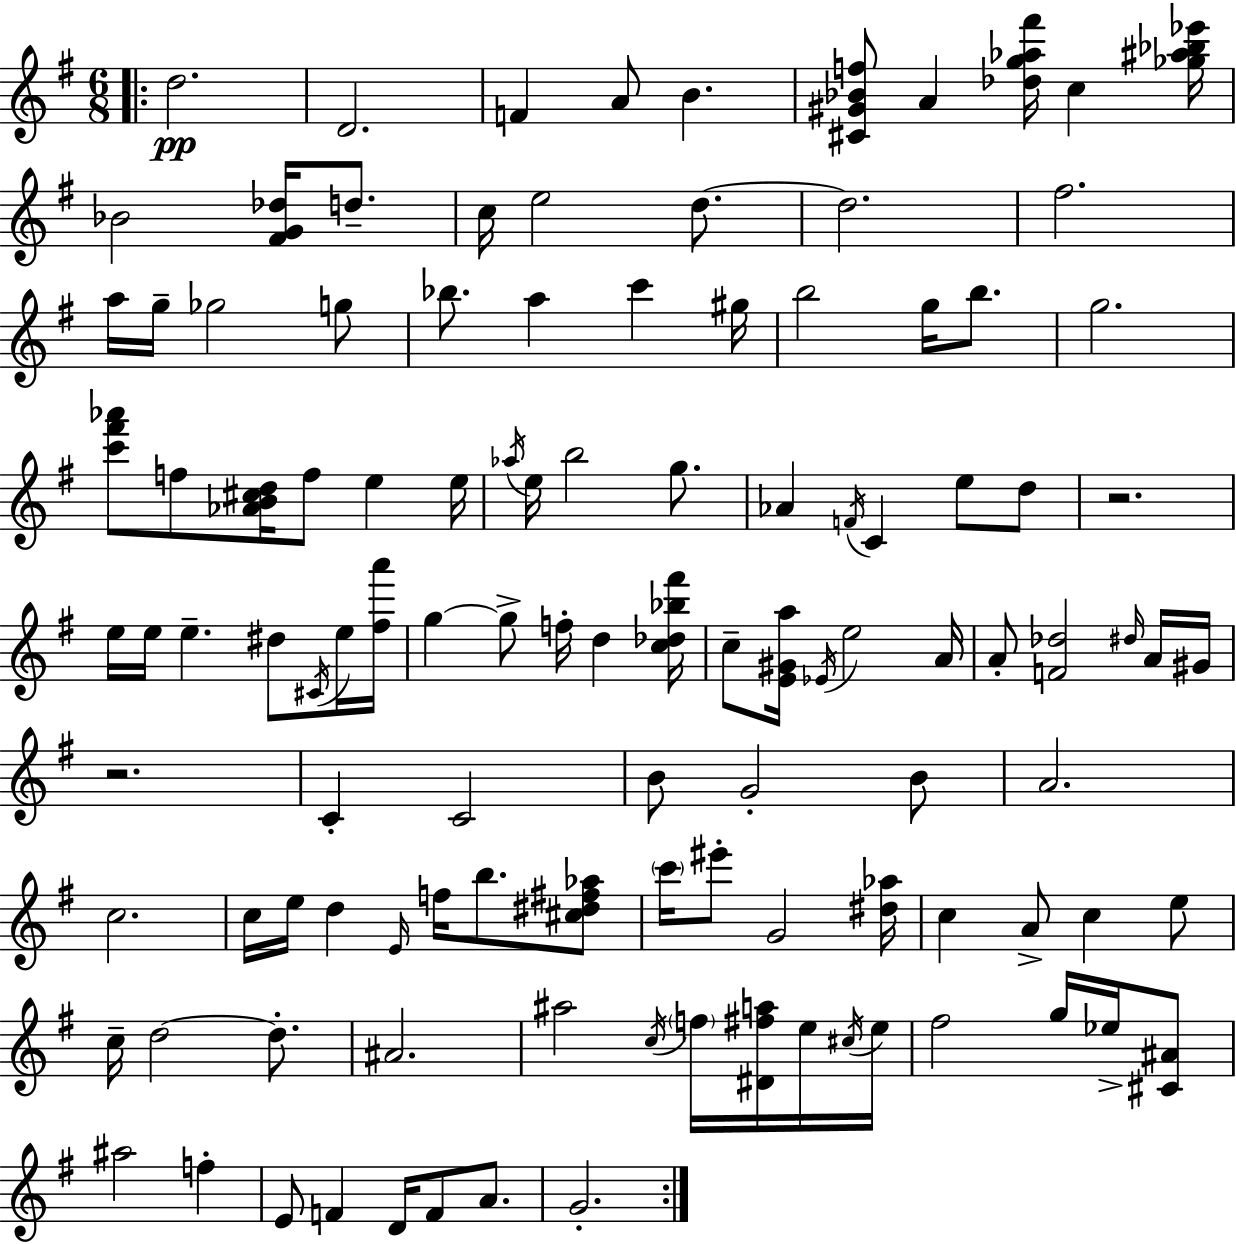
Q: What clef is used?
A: treble